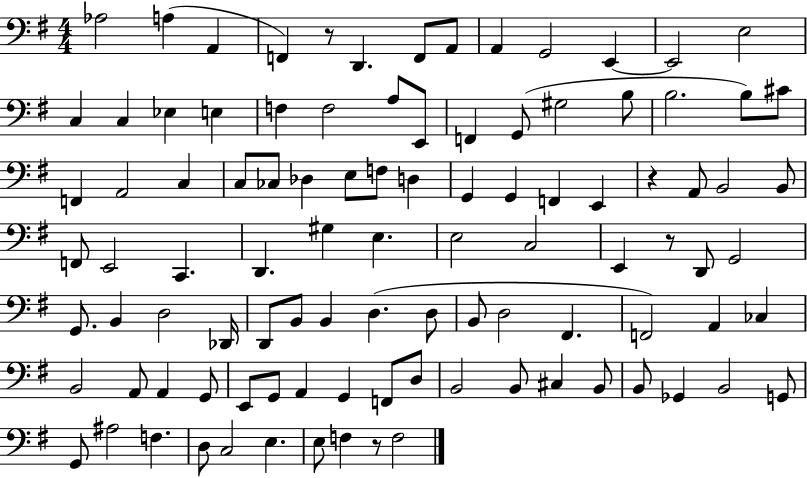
{
  \clef bass
  \numericTimeSignature
  \time 4/4
  \key g \major
  aes2 a4( a,4 | f,4) r8 d,4. f,8 a,8 | a,4 g,2 e,4~ | e,2 e2 | \break c4 c4 ees4 e4 | f4 f2 a8 e,8 | f,4 g,8( gis2 b8 | b2. b8) cis'8 | \break f,4 a,2 c4 | c8 ces8 des4 e8 f8 d4 | g,4 g,4 f,4 e,4 | r4 a,8 b,2 b,8 | \break f,8 e,2 c,4. | d,4. gis4 e4. | e2 c2 | e,4 r8 d,8 g,2 | \break g,8. b,4 d2 des,16 | d,8 b,8 b,4 d4.( d8 | b,8 d2 fis,4. | f,2) a,4 ces4 | \break b,2 a,8 a,4 g,8 | e,8 g,8 a,4 g,4 f,8 d8 | b,2 b,8 cis4 b,8 | b,8 ges,4 b,2 g,8 | \break g,8 ais2 f4. | d8 c2 e4. | e8 f4 r8 f2 | \bar "|."
}